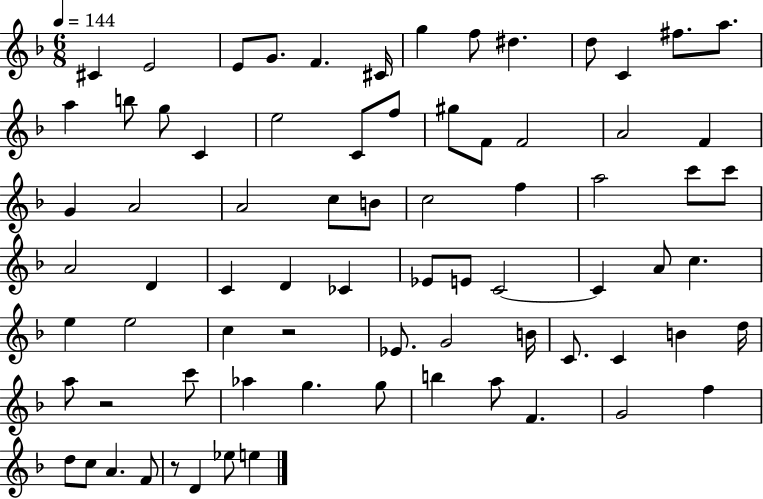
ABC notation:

X:1
T:
M:6/8
L:1/8
Q:1/4=144
K:F
^C2 E4 | E G3/2 F3 ^C/2 | g2 f ^d3 | d C2 ^f3/2 a3/2 |
a2 =b g C2 | e4 C f | ^g F F4 | A4 F2 |
G2 A4 | A4 c =B | c4 f2 | a4 c' c' |
A4 D2 | C2 D2 _C2 | _E =E C4- | C2 A c3 |
e2 e4 | c2 z4 | _E3/2 G4 =B/2 | C3/2 C2 =B2 d/2 |
a z4 c' | _a2 g3 g | =b2 a F3 | G4 f2 |
d c A3 F | z D2 _e =e2 |]